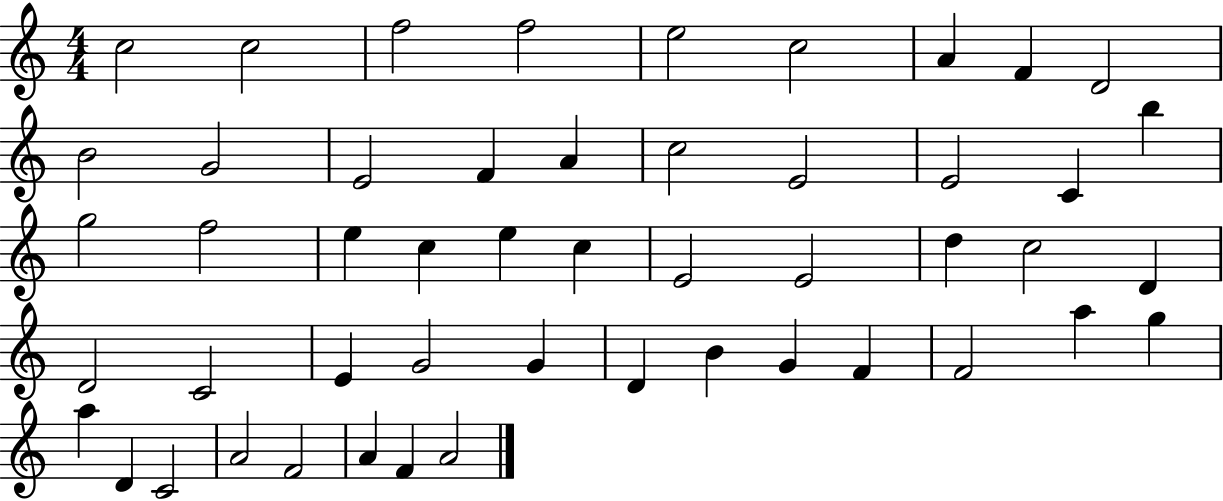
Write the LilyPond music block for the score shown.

{
  \clef treble
  \numericTimeSignature
  \time 4/4
  \key c \major
  c''2 c''2 | f''2 f''2 | e''2 c''2 | a'4 f'4 d'2 | \break b'2 g'2 | e'2 f'4 a'4 | c''2 e'2 | e'2 c'4 b''4 | \break g''2 f''2 | e''4 c''4 e''4 c''4 | e'2 e'2 | d''4 c''2 d'4 | \break d'2 c'2 | e'4 g'2 g'4 | d'4 b'4 g'4 f'4 | f'2 a''4 g''4 | \break a''4 d'4 c'2 | a'2 f'2 | a'4 f'4 a'2 | \bar "|."
}